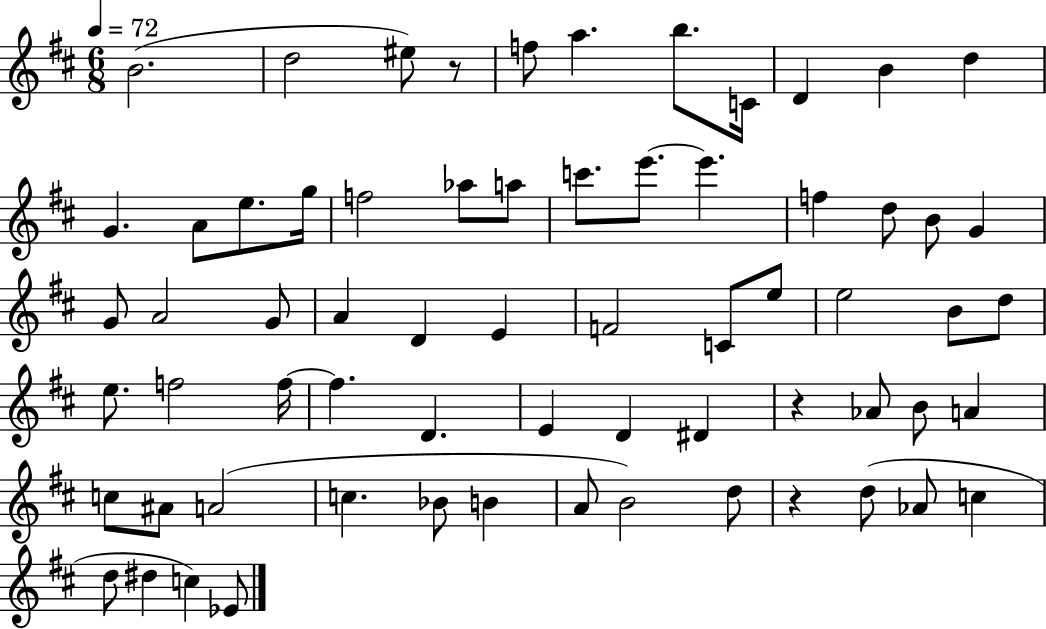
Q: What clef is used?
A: treble